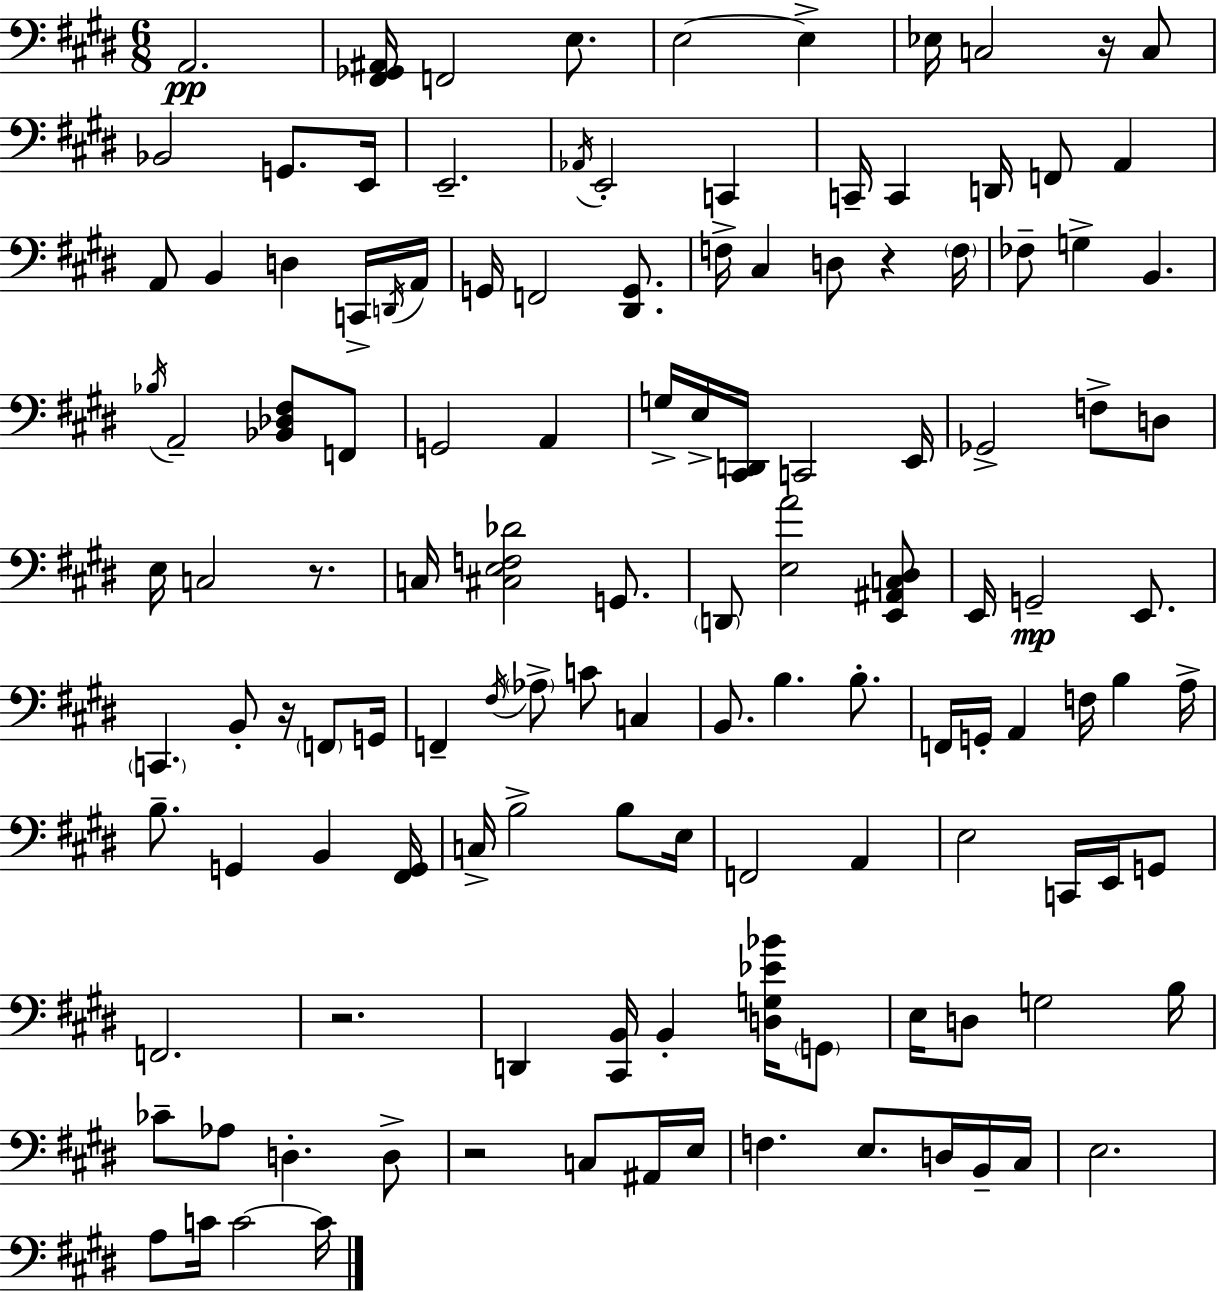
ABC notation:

X:1
T:
M:6/8
L:1/8
K:E clef=bass
!pp!A,,6 | [F,,_G,,^A,,]/2 =F,,4 E,3/2 | E,4- !accent!E,2 | _E,/2 =C,4 z/2 =C, |
_B,,4 =G,,3/2 E,,/2 | !tenuto!E,,6 | {/_A,,/2} .E,,4 =C,,2 | !tenuto!=C,,/2 =C,,2 =D,,/2 =F,, A,,2 |
A,, B,,2 =D,2 !accent!=C,,/2 {/=D,,/2} A,,/2 | =G,,/2 =F,,4 [D,,=G,,]3/2 | !accent!=F,/2 C,2 =D, z2 =F,/2 | !tenuto!_F, !accent!=G,2 B,,3 |
{/_B,/2} !tenuto!A,,4 [_B,,_D,F,] =F,, | =G,,4 A,,2 | !accent!=G,/2 !accent!E,/2 [C,,=D,,]/2 =C,,4 E,,/2 | !accent!_G,,4 !accent!=F, =D, |
E,/2 =C,4 z3/2 | =C,/2 [^C,E,=F,_D]4 =G,,3/2 | =D,, [E,A]4 [E,,^A,,=C,^D,] | E,,/2 !mp!!tenuto!=G,,4 E,,3/2 |
=C,,3 .B,, z/2 =F,, =G,,/2 | !tenuto!=F,,2 {/^F,/2} !accent!_A, =C =C,2 | B,,3/2 B,3 .B,3/2 | =F,,/2 .=G,,/2 A,,2 =F,/2 B,2 !accent!A,/2 |
!tenuto!B,3/2 =G,,2 B,,2 [F,,=G,,]/2 | !accent!=C,/2 !accent!B,4 B, E,/2 | =F,,4 A,,2 | E,4 =C,,/2 E,,/2 =G,, |
=F,,6 | z6 | =D,,2 [C,,B,,]/2 .B,,2 [=D,=G,_E_B]/2 =G,, | E,/2 =D, =G,4 B,/2 |
!tenuto!_C _A, .=D,3 !accent!=D, | z4 =C, ^A,,/2 E,/2 | =F,3 E,3/2 =D,/2 !tenuto!B,,/2 C,/2 | E,6 |
A, =C/2 =C4- =C/2 |]